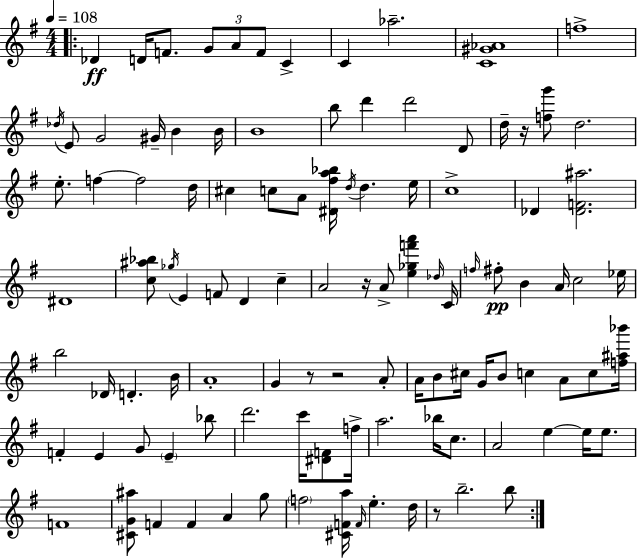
Db4/q D4/s F4/e. 3(G4/e A4/e F4/e) C4/q C4/q Ab5/h. [C4,G#4,Ab4]/w F5/w {Db5/s} E4/e G4/h G#4/s B4/q B4/s B4/w B5/e D6/q D6/h D4/e D5/s R/s [F5,G6]/e D5/h. E5/e. F5/q F5/h D5/s C#5/q C5/e A4/e [D#4,F#5,A5,Bb5]/s {D5/s} D5/q. E5/s C5/w Db4/q [Db4,F4,A#5]/h. D#4/w [C5,A#5,Bb5]/e {Gb5/s} E4/q F4/e D4/q C5/q A4/h R/s A4/e [E5,Gb5,F6,A6]/q {Db5/s} C4/s {F5/s} F#5/e B4/q A4/s C5/h Eb5/s B5/h Db4/s D4/q. B4/s A4/w G4/q R/e R/h A4/e A4/s B4/e C#5/s G4/s B4/e C5/q A4/e C5/e [F5,A#5,Bb6]/s F4/q E4/q G4/e E4/q Bb5/e D6/h. C6/s [D#4,F4]/e F5/s A5/h. Bb5/s C5/e. A4/h E5/q E5/s E5/e. F4/w [C#4,G4,A#5]/e F4/q F4/q A4/q G5/e F5/h [C#4,F4,A5]/s {F4/s} E5/q. D5/s R/e B5/h. B5/e